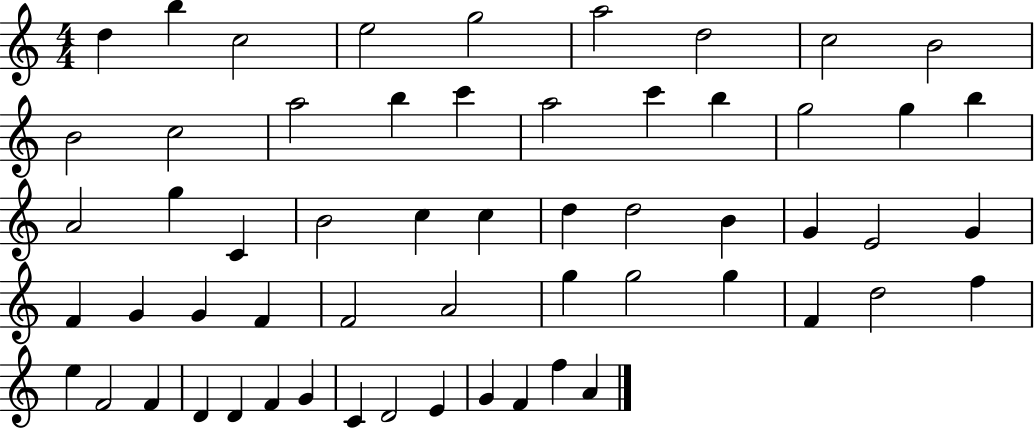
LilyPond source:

{
  \clef treble
  \numericTimeSignature
  \time 4/4
  \key c \major
  d''4 b''4 c''2 | e''2 g''2 | a''2 d''2 | c''2 b'2 | \break b'2 c''2 | a''2 b''4 c'''4 | a''2 c'''4 b''4 | g''2 g''4 b''4 | \break a'2 g''4 c'4 | b'2 c''4 c''4 | d''4 d''2 b'4 | g'4 e'2 g'4 | \break f'4 g'4 g'4 f'4 | f'2 a'2 | g''4 g''2 g''4 | f'4 d''2 f''4 | \break e''4 f'2 f'4 | d'4 d'4 f'4 g'4 | c'4 d'2 e'4 | g'4 f'4 f''4 a'4 | \break \bar "|."
}